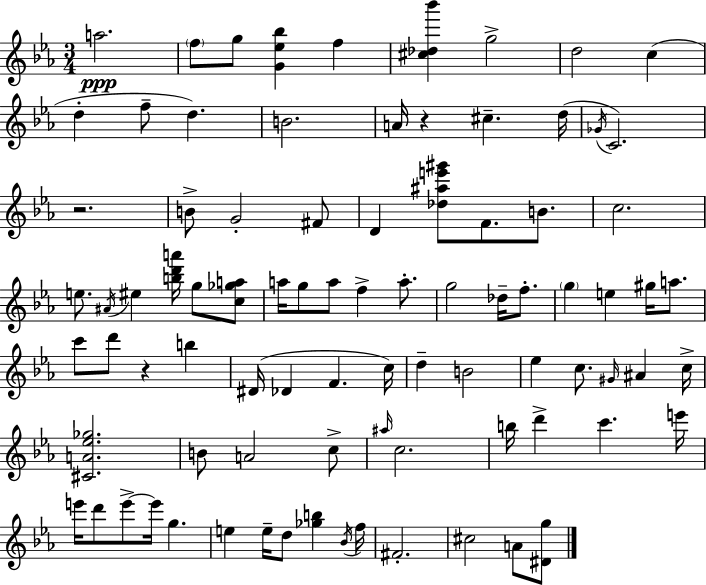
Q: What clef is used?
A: treble